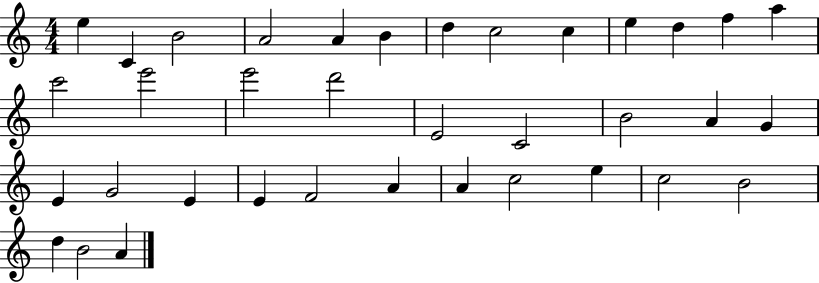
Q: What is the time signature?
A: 4/4